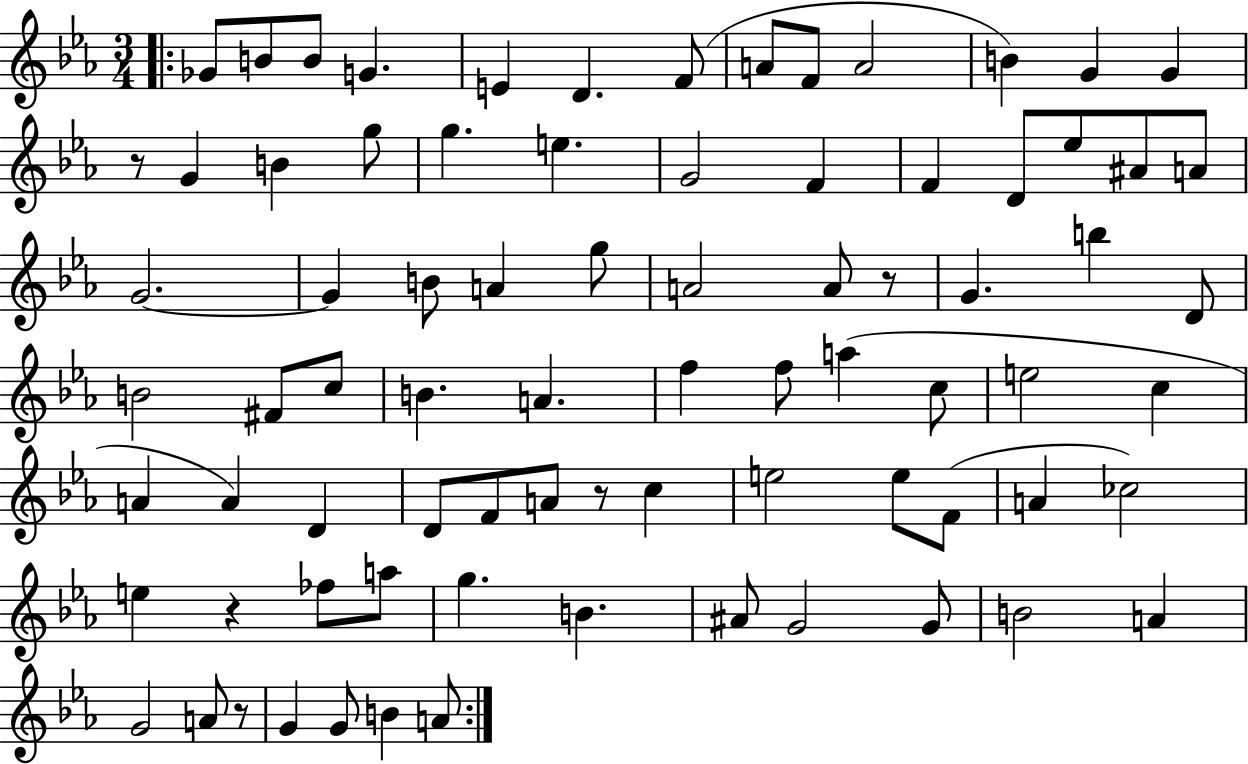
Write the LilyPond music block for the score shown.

{
  \clef treble
  \numericTimeSignature
  \time 3/4
  \key ees \major
  \repeat volta 2 { \bar ".|:" ges'8 b'8 b'8 g'4. | e'4 d'4. f'8( | a'8 f'8 a'2 | b'4) g'4 g'4 | \break r8 g'4 b'4 g''8 | g''4. e''4. | g'2 f'4 | f'4 d'8 ees''8 ais'8 a'8 | \break g'2.~ | g'4 b'8 a'4 g''8 | a'2 a'8 r8 | g'4. b''4 d'8 | \break b'2 fis'8 c''8 | b'4. a'4. | f''4 f''8 a''4( c''8 | e''2 c''4 | \break a'4 a'4) d'4 | d'8 f'8 a'8 r8 c''4 | e''2 e''8 f'8( | a'4 ces''2) | \break e''4 r4 fes''8 a''8 | g''4. b'4. | ais'8 g'2 g'8 | b'2 a'4 | \break g'2 a'8 r8 | g'4 g'8 b'4 a'8 | }
}